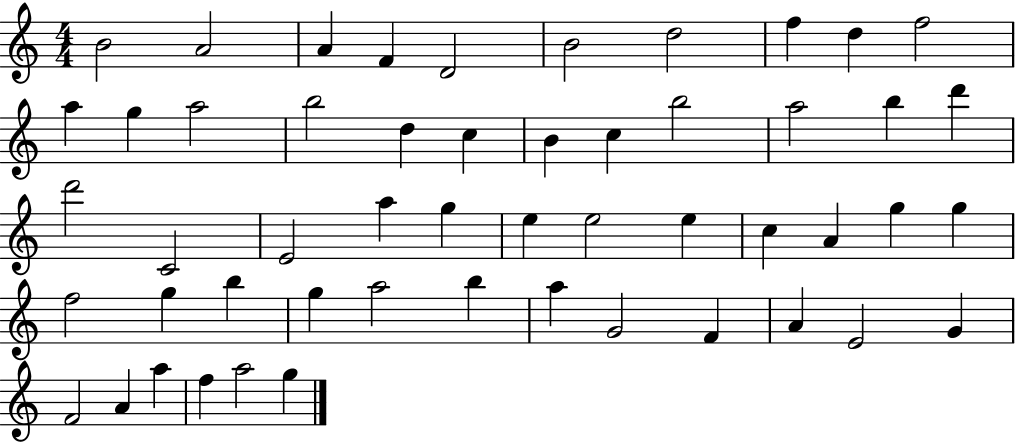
B4/h A4/h A4/q F4/q D4/h B4/h D5/h F5/q D5/q F5/h A5/q G5/q A5/h B5/h D5/q C5/q B4/q C5/q B5/h A5/h B5/q D6/q D6/h C4/h E4/h A5/q G5/q E5/q E5/h E5/q C5/q A4/q G5/q G5/q F5/h G5/q B5/q G5/q A5/h B5/q A5/q G4/h F4/q A4/q E4/h G4/q F4/h A4/q A5/q F5/q A5/h G5/q